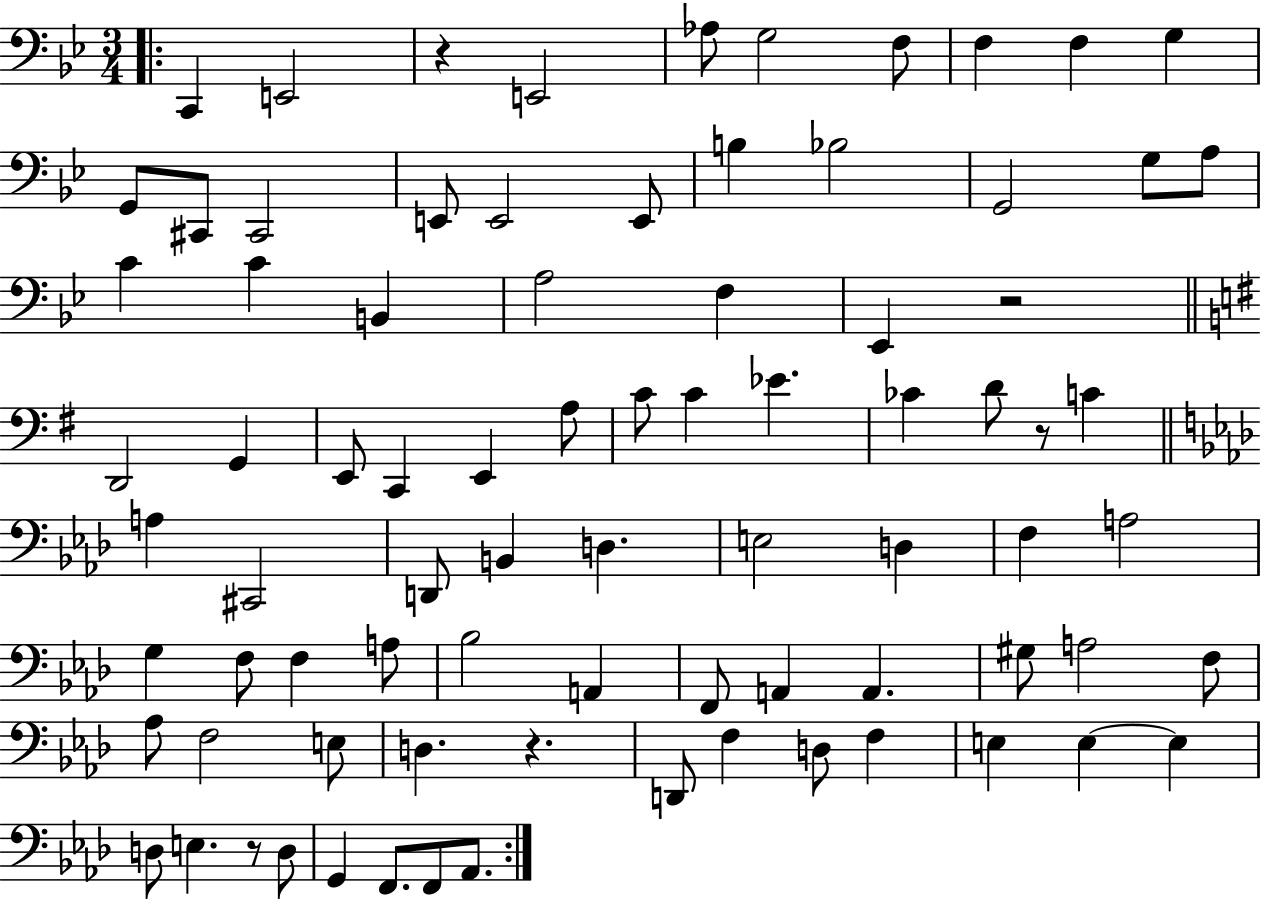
X:1
T:
M:3/4
L:1/8
K:Bb clef=bass
|: C,,2 =E,,4 | z2 =E,,4 | _A, G,4 F, | F,2 F,2 G,2 |
G,, ^C,, ^C,,4 | =E,, =E,,4 =E,, | =B,2 _B,4 | G,,4 G, A, |
C2 C2 =B,,2 | A,4 F,2 | E,,2 z4 ||
K:G clef=bass
D,,4 G,,2 | E,, C,,2 E,,2 A, | C C2 _E3 | _C2 D z =C2 ||
K:Ab clef=bass
=A,2 ^C,,4 | =D,, =B,,2 =D,3 | =E,4 =D,2 | F,2 =A,4 |
G,2 F, F,2 =A, | B,4 =A,,2 | F,, =A,,2 =A,,3 | ^G, =A,4 F, |
A, F,4 =E, | =D,3 z3 | =D,, F,2 =D, F,2 | =E,2 =E,2- =E,2 |
=D, =E,3 z =D, | G,,2 F,,3/2 F,, A,,3/2 :|